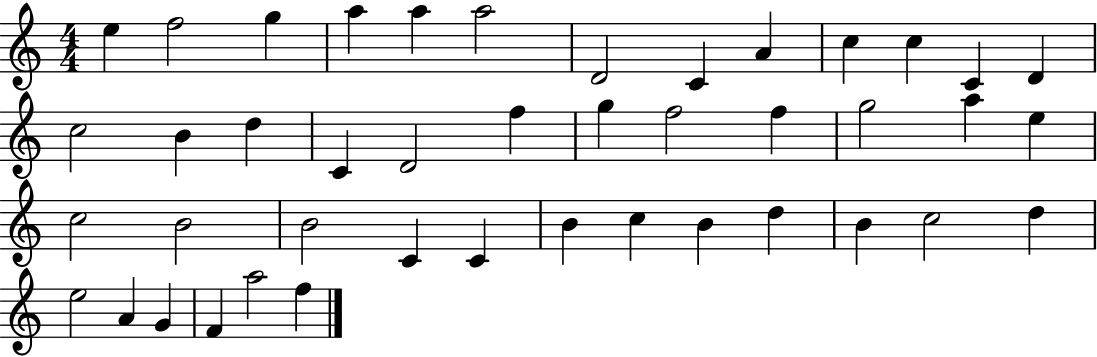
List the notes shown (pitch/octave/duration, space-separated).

E5/q F5/h G5/q A5/q A5/q A5/h D4/h C4/q A4/q C5/q C5/q C4/q D4/q C5/h B4/q D5/q C4/q D4/h F5/q G5/q F5/h F5/q G5/h A5/q E5/q C5/h B4/h B4/h C4/q C4/q B4/q C5/q B4/q D5/q B4/q C5/h D5/q E5/h A4/q G4/q F4/q A5/h F5/q